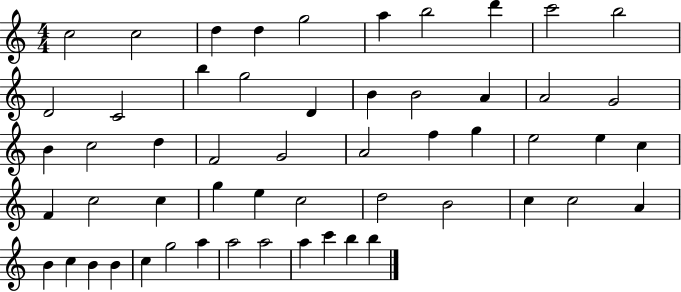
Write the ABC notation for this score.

X:1
T:
M:4/4
L:1/8
K:C
c4 c4 | d2 d2 g4 | a2 b4 d'2 | c'4 b4 |
D4 C4 | b2 g4 D2 | B2 B4 A2 | A4 G4 |
B2 c4 d2 | F4 G4 | A4 f2 g2 | e4 e2 c2 |
F2 c4 c2 | g2 e2 c4 | d4 B4 | c2 c4 A2 |
B2 c2 B2 B2 | c2 g4 a2 | a4 a4 | a2 c'2 b2 b2 |]